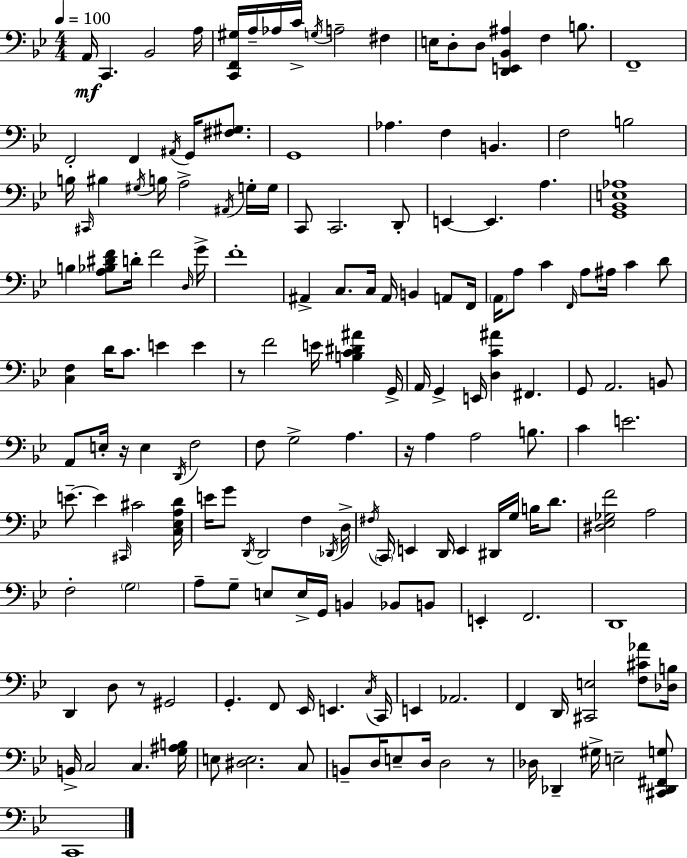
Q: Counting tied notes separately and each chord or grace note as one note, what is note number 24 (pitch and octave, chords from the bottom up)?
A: G2